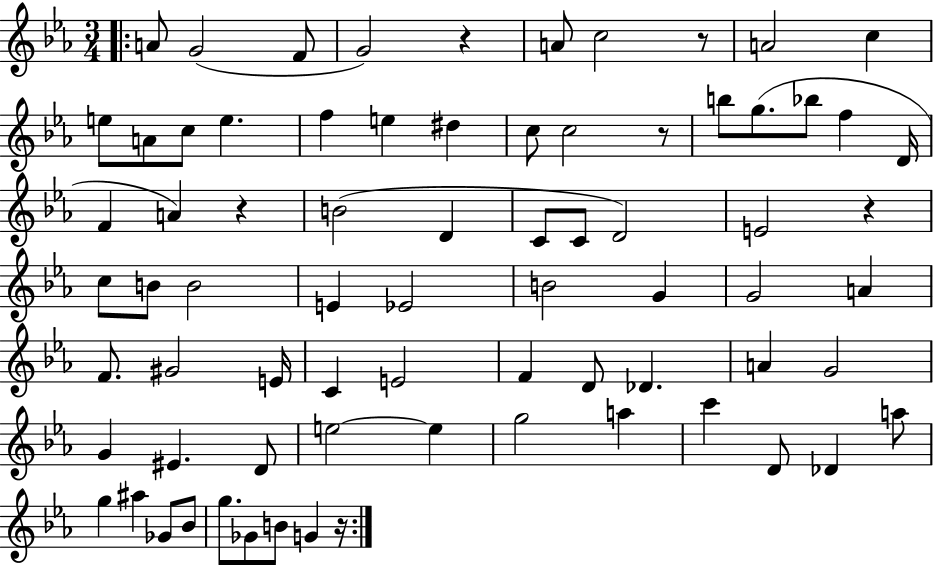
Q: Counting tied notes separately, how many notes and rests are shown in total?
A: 74